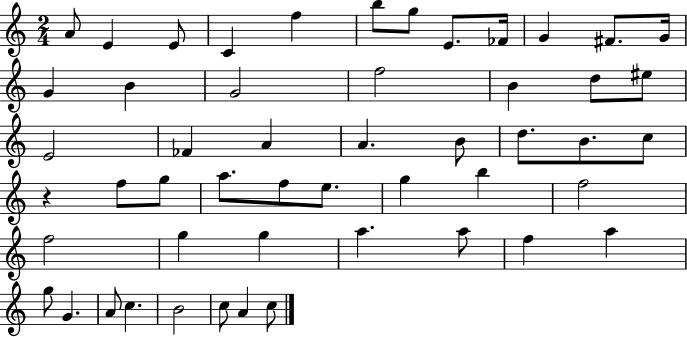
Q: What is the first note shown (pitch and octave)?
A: A4